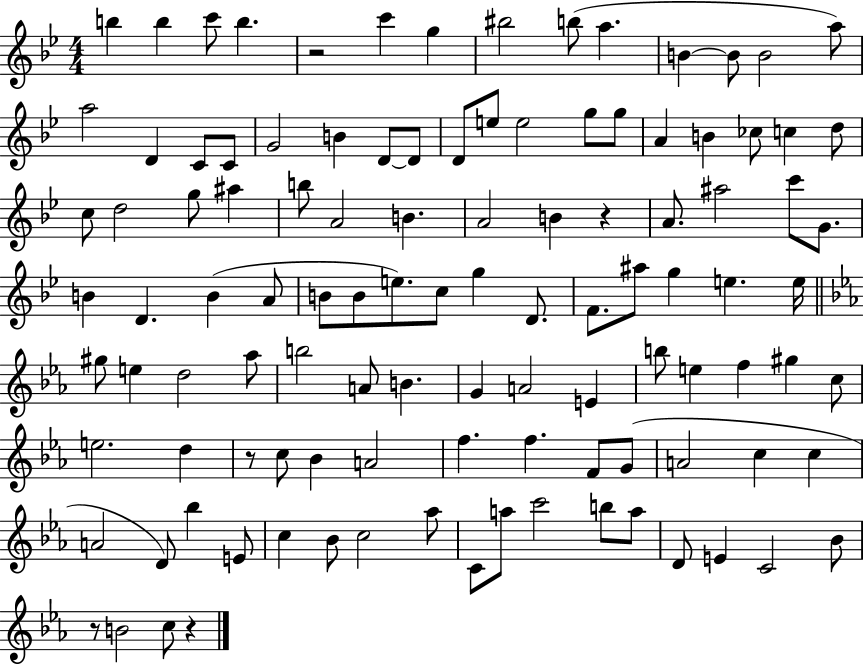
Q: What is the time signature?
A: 4/4